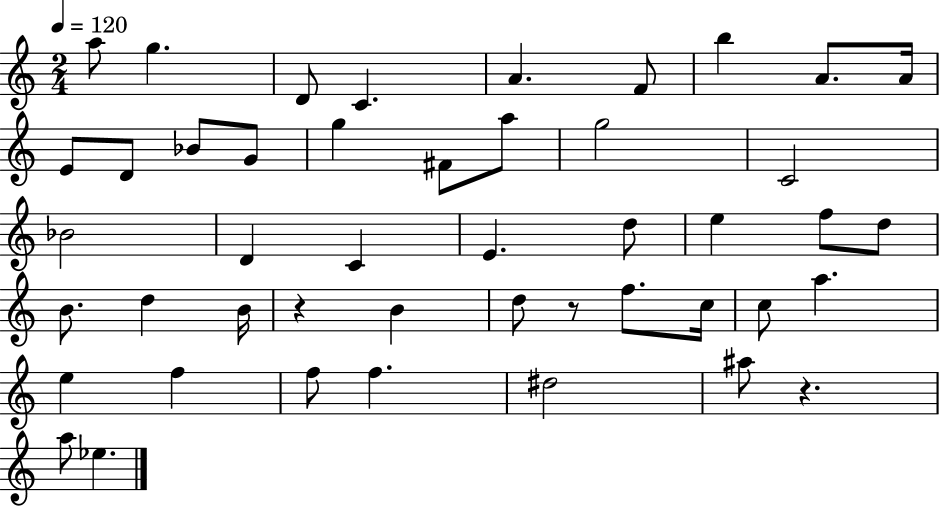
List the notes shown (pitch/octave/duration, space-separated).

A5/e G5/q. D4/e C4/q. A4/q. F4/e B5/q A4/e. A4/s E4/e D4/e Bb4/e G4/e G5/q F#4/e A5/e G5/h C4/h Bb4/h D4/q C4/q E4/q. D5/e E5/q F5/e D5/e B4/e. D5/q B4/s R/q B4/q D5/e R/e F5/e. C5/s C5/e A5/q. E5/q F5/q F5/e F5/q. D#5/h A#5/e R/q. A5/e Eb5/q.